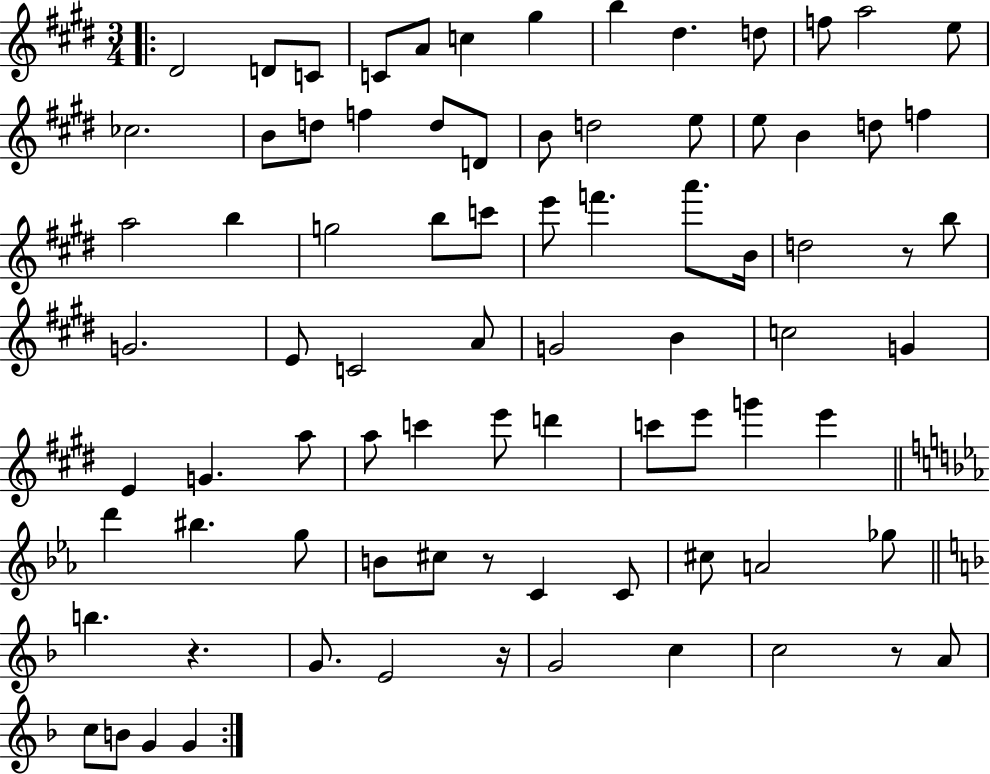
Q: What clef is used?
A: treble